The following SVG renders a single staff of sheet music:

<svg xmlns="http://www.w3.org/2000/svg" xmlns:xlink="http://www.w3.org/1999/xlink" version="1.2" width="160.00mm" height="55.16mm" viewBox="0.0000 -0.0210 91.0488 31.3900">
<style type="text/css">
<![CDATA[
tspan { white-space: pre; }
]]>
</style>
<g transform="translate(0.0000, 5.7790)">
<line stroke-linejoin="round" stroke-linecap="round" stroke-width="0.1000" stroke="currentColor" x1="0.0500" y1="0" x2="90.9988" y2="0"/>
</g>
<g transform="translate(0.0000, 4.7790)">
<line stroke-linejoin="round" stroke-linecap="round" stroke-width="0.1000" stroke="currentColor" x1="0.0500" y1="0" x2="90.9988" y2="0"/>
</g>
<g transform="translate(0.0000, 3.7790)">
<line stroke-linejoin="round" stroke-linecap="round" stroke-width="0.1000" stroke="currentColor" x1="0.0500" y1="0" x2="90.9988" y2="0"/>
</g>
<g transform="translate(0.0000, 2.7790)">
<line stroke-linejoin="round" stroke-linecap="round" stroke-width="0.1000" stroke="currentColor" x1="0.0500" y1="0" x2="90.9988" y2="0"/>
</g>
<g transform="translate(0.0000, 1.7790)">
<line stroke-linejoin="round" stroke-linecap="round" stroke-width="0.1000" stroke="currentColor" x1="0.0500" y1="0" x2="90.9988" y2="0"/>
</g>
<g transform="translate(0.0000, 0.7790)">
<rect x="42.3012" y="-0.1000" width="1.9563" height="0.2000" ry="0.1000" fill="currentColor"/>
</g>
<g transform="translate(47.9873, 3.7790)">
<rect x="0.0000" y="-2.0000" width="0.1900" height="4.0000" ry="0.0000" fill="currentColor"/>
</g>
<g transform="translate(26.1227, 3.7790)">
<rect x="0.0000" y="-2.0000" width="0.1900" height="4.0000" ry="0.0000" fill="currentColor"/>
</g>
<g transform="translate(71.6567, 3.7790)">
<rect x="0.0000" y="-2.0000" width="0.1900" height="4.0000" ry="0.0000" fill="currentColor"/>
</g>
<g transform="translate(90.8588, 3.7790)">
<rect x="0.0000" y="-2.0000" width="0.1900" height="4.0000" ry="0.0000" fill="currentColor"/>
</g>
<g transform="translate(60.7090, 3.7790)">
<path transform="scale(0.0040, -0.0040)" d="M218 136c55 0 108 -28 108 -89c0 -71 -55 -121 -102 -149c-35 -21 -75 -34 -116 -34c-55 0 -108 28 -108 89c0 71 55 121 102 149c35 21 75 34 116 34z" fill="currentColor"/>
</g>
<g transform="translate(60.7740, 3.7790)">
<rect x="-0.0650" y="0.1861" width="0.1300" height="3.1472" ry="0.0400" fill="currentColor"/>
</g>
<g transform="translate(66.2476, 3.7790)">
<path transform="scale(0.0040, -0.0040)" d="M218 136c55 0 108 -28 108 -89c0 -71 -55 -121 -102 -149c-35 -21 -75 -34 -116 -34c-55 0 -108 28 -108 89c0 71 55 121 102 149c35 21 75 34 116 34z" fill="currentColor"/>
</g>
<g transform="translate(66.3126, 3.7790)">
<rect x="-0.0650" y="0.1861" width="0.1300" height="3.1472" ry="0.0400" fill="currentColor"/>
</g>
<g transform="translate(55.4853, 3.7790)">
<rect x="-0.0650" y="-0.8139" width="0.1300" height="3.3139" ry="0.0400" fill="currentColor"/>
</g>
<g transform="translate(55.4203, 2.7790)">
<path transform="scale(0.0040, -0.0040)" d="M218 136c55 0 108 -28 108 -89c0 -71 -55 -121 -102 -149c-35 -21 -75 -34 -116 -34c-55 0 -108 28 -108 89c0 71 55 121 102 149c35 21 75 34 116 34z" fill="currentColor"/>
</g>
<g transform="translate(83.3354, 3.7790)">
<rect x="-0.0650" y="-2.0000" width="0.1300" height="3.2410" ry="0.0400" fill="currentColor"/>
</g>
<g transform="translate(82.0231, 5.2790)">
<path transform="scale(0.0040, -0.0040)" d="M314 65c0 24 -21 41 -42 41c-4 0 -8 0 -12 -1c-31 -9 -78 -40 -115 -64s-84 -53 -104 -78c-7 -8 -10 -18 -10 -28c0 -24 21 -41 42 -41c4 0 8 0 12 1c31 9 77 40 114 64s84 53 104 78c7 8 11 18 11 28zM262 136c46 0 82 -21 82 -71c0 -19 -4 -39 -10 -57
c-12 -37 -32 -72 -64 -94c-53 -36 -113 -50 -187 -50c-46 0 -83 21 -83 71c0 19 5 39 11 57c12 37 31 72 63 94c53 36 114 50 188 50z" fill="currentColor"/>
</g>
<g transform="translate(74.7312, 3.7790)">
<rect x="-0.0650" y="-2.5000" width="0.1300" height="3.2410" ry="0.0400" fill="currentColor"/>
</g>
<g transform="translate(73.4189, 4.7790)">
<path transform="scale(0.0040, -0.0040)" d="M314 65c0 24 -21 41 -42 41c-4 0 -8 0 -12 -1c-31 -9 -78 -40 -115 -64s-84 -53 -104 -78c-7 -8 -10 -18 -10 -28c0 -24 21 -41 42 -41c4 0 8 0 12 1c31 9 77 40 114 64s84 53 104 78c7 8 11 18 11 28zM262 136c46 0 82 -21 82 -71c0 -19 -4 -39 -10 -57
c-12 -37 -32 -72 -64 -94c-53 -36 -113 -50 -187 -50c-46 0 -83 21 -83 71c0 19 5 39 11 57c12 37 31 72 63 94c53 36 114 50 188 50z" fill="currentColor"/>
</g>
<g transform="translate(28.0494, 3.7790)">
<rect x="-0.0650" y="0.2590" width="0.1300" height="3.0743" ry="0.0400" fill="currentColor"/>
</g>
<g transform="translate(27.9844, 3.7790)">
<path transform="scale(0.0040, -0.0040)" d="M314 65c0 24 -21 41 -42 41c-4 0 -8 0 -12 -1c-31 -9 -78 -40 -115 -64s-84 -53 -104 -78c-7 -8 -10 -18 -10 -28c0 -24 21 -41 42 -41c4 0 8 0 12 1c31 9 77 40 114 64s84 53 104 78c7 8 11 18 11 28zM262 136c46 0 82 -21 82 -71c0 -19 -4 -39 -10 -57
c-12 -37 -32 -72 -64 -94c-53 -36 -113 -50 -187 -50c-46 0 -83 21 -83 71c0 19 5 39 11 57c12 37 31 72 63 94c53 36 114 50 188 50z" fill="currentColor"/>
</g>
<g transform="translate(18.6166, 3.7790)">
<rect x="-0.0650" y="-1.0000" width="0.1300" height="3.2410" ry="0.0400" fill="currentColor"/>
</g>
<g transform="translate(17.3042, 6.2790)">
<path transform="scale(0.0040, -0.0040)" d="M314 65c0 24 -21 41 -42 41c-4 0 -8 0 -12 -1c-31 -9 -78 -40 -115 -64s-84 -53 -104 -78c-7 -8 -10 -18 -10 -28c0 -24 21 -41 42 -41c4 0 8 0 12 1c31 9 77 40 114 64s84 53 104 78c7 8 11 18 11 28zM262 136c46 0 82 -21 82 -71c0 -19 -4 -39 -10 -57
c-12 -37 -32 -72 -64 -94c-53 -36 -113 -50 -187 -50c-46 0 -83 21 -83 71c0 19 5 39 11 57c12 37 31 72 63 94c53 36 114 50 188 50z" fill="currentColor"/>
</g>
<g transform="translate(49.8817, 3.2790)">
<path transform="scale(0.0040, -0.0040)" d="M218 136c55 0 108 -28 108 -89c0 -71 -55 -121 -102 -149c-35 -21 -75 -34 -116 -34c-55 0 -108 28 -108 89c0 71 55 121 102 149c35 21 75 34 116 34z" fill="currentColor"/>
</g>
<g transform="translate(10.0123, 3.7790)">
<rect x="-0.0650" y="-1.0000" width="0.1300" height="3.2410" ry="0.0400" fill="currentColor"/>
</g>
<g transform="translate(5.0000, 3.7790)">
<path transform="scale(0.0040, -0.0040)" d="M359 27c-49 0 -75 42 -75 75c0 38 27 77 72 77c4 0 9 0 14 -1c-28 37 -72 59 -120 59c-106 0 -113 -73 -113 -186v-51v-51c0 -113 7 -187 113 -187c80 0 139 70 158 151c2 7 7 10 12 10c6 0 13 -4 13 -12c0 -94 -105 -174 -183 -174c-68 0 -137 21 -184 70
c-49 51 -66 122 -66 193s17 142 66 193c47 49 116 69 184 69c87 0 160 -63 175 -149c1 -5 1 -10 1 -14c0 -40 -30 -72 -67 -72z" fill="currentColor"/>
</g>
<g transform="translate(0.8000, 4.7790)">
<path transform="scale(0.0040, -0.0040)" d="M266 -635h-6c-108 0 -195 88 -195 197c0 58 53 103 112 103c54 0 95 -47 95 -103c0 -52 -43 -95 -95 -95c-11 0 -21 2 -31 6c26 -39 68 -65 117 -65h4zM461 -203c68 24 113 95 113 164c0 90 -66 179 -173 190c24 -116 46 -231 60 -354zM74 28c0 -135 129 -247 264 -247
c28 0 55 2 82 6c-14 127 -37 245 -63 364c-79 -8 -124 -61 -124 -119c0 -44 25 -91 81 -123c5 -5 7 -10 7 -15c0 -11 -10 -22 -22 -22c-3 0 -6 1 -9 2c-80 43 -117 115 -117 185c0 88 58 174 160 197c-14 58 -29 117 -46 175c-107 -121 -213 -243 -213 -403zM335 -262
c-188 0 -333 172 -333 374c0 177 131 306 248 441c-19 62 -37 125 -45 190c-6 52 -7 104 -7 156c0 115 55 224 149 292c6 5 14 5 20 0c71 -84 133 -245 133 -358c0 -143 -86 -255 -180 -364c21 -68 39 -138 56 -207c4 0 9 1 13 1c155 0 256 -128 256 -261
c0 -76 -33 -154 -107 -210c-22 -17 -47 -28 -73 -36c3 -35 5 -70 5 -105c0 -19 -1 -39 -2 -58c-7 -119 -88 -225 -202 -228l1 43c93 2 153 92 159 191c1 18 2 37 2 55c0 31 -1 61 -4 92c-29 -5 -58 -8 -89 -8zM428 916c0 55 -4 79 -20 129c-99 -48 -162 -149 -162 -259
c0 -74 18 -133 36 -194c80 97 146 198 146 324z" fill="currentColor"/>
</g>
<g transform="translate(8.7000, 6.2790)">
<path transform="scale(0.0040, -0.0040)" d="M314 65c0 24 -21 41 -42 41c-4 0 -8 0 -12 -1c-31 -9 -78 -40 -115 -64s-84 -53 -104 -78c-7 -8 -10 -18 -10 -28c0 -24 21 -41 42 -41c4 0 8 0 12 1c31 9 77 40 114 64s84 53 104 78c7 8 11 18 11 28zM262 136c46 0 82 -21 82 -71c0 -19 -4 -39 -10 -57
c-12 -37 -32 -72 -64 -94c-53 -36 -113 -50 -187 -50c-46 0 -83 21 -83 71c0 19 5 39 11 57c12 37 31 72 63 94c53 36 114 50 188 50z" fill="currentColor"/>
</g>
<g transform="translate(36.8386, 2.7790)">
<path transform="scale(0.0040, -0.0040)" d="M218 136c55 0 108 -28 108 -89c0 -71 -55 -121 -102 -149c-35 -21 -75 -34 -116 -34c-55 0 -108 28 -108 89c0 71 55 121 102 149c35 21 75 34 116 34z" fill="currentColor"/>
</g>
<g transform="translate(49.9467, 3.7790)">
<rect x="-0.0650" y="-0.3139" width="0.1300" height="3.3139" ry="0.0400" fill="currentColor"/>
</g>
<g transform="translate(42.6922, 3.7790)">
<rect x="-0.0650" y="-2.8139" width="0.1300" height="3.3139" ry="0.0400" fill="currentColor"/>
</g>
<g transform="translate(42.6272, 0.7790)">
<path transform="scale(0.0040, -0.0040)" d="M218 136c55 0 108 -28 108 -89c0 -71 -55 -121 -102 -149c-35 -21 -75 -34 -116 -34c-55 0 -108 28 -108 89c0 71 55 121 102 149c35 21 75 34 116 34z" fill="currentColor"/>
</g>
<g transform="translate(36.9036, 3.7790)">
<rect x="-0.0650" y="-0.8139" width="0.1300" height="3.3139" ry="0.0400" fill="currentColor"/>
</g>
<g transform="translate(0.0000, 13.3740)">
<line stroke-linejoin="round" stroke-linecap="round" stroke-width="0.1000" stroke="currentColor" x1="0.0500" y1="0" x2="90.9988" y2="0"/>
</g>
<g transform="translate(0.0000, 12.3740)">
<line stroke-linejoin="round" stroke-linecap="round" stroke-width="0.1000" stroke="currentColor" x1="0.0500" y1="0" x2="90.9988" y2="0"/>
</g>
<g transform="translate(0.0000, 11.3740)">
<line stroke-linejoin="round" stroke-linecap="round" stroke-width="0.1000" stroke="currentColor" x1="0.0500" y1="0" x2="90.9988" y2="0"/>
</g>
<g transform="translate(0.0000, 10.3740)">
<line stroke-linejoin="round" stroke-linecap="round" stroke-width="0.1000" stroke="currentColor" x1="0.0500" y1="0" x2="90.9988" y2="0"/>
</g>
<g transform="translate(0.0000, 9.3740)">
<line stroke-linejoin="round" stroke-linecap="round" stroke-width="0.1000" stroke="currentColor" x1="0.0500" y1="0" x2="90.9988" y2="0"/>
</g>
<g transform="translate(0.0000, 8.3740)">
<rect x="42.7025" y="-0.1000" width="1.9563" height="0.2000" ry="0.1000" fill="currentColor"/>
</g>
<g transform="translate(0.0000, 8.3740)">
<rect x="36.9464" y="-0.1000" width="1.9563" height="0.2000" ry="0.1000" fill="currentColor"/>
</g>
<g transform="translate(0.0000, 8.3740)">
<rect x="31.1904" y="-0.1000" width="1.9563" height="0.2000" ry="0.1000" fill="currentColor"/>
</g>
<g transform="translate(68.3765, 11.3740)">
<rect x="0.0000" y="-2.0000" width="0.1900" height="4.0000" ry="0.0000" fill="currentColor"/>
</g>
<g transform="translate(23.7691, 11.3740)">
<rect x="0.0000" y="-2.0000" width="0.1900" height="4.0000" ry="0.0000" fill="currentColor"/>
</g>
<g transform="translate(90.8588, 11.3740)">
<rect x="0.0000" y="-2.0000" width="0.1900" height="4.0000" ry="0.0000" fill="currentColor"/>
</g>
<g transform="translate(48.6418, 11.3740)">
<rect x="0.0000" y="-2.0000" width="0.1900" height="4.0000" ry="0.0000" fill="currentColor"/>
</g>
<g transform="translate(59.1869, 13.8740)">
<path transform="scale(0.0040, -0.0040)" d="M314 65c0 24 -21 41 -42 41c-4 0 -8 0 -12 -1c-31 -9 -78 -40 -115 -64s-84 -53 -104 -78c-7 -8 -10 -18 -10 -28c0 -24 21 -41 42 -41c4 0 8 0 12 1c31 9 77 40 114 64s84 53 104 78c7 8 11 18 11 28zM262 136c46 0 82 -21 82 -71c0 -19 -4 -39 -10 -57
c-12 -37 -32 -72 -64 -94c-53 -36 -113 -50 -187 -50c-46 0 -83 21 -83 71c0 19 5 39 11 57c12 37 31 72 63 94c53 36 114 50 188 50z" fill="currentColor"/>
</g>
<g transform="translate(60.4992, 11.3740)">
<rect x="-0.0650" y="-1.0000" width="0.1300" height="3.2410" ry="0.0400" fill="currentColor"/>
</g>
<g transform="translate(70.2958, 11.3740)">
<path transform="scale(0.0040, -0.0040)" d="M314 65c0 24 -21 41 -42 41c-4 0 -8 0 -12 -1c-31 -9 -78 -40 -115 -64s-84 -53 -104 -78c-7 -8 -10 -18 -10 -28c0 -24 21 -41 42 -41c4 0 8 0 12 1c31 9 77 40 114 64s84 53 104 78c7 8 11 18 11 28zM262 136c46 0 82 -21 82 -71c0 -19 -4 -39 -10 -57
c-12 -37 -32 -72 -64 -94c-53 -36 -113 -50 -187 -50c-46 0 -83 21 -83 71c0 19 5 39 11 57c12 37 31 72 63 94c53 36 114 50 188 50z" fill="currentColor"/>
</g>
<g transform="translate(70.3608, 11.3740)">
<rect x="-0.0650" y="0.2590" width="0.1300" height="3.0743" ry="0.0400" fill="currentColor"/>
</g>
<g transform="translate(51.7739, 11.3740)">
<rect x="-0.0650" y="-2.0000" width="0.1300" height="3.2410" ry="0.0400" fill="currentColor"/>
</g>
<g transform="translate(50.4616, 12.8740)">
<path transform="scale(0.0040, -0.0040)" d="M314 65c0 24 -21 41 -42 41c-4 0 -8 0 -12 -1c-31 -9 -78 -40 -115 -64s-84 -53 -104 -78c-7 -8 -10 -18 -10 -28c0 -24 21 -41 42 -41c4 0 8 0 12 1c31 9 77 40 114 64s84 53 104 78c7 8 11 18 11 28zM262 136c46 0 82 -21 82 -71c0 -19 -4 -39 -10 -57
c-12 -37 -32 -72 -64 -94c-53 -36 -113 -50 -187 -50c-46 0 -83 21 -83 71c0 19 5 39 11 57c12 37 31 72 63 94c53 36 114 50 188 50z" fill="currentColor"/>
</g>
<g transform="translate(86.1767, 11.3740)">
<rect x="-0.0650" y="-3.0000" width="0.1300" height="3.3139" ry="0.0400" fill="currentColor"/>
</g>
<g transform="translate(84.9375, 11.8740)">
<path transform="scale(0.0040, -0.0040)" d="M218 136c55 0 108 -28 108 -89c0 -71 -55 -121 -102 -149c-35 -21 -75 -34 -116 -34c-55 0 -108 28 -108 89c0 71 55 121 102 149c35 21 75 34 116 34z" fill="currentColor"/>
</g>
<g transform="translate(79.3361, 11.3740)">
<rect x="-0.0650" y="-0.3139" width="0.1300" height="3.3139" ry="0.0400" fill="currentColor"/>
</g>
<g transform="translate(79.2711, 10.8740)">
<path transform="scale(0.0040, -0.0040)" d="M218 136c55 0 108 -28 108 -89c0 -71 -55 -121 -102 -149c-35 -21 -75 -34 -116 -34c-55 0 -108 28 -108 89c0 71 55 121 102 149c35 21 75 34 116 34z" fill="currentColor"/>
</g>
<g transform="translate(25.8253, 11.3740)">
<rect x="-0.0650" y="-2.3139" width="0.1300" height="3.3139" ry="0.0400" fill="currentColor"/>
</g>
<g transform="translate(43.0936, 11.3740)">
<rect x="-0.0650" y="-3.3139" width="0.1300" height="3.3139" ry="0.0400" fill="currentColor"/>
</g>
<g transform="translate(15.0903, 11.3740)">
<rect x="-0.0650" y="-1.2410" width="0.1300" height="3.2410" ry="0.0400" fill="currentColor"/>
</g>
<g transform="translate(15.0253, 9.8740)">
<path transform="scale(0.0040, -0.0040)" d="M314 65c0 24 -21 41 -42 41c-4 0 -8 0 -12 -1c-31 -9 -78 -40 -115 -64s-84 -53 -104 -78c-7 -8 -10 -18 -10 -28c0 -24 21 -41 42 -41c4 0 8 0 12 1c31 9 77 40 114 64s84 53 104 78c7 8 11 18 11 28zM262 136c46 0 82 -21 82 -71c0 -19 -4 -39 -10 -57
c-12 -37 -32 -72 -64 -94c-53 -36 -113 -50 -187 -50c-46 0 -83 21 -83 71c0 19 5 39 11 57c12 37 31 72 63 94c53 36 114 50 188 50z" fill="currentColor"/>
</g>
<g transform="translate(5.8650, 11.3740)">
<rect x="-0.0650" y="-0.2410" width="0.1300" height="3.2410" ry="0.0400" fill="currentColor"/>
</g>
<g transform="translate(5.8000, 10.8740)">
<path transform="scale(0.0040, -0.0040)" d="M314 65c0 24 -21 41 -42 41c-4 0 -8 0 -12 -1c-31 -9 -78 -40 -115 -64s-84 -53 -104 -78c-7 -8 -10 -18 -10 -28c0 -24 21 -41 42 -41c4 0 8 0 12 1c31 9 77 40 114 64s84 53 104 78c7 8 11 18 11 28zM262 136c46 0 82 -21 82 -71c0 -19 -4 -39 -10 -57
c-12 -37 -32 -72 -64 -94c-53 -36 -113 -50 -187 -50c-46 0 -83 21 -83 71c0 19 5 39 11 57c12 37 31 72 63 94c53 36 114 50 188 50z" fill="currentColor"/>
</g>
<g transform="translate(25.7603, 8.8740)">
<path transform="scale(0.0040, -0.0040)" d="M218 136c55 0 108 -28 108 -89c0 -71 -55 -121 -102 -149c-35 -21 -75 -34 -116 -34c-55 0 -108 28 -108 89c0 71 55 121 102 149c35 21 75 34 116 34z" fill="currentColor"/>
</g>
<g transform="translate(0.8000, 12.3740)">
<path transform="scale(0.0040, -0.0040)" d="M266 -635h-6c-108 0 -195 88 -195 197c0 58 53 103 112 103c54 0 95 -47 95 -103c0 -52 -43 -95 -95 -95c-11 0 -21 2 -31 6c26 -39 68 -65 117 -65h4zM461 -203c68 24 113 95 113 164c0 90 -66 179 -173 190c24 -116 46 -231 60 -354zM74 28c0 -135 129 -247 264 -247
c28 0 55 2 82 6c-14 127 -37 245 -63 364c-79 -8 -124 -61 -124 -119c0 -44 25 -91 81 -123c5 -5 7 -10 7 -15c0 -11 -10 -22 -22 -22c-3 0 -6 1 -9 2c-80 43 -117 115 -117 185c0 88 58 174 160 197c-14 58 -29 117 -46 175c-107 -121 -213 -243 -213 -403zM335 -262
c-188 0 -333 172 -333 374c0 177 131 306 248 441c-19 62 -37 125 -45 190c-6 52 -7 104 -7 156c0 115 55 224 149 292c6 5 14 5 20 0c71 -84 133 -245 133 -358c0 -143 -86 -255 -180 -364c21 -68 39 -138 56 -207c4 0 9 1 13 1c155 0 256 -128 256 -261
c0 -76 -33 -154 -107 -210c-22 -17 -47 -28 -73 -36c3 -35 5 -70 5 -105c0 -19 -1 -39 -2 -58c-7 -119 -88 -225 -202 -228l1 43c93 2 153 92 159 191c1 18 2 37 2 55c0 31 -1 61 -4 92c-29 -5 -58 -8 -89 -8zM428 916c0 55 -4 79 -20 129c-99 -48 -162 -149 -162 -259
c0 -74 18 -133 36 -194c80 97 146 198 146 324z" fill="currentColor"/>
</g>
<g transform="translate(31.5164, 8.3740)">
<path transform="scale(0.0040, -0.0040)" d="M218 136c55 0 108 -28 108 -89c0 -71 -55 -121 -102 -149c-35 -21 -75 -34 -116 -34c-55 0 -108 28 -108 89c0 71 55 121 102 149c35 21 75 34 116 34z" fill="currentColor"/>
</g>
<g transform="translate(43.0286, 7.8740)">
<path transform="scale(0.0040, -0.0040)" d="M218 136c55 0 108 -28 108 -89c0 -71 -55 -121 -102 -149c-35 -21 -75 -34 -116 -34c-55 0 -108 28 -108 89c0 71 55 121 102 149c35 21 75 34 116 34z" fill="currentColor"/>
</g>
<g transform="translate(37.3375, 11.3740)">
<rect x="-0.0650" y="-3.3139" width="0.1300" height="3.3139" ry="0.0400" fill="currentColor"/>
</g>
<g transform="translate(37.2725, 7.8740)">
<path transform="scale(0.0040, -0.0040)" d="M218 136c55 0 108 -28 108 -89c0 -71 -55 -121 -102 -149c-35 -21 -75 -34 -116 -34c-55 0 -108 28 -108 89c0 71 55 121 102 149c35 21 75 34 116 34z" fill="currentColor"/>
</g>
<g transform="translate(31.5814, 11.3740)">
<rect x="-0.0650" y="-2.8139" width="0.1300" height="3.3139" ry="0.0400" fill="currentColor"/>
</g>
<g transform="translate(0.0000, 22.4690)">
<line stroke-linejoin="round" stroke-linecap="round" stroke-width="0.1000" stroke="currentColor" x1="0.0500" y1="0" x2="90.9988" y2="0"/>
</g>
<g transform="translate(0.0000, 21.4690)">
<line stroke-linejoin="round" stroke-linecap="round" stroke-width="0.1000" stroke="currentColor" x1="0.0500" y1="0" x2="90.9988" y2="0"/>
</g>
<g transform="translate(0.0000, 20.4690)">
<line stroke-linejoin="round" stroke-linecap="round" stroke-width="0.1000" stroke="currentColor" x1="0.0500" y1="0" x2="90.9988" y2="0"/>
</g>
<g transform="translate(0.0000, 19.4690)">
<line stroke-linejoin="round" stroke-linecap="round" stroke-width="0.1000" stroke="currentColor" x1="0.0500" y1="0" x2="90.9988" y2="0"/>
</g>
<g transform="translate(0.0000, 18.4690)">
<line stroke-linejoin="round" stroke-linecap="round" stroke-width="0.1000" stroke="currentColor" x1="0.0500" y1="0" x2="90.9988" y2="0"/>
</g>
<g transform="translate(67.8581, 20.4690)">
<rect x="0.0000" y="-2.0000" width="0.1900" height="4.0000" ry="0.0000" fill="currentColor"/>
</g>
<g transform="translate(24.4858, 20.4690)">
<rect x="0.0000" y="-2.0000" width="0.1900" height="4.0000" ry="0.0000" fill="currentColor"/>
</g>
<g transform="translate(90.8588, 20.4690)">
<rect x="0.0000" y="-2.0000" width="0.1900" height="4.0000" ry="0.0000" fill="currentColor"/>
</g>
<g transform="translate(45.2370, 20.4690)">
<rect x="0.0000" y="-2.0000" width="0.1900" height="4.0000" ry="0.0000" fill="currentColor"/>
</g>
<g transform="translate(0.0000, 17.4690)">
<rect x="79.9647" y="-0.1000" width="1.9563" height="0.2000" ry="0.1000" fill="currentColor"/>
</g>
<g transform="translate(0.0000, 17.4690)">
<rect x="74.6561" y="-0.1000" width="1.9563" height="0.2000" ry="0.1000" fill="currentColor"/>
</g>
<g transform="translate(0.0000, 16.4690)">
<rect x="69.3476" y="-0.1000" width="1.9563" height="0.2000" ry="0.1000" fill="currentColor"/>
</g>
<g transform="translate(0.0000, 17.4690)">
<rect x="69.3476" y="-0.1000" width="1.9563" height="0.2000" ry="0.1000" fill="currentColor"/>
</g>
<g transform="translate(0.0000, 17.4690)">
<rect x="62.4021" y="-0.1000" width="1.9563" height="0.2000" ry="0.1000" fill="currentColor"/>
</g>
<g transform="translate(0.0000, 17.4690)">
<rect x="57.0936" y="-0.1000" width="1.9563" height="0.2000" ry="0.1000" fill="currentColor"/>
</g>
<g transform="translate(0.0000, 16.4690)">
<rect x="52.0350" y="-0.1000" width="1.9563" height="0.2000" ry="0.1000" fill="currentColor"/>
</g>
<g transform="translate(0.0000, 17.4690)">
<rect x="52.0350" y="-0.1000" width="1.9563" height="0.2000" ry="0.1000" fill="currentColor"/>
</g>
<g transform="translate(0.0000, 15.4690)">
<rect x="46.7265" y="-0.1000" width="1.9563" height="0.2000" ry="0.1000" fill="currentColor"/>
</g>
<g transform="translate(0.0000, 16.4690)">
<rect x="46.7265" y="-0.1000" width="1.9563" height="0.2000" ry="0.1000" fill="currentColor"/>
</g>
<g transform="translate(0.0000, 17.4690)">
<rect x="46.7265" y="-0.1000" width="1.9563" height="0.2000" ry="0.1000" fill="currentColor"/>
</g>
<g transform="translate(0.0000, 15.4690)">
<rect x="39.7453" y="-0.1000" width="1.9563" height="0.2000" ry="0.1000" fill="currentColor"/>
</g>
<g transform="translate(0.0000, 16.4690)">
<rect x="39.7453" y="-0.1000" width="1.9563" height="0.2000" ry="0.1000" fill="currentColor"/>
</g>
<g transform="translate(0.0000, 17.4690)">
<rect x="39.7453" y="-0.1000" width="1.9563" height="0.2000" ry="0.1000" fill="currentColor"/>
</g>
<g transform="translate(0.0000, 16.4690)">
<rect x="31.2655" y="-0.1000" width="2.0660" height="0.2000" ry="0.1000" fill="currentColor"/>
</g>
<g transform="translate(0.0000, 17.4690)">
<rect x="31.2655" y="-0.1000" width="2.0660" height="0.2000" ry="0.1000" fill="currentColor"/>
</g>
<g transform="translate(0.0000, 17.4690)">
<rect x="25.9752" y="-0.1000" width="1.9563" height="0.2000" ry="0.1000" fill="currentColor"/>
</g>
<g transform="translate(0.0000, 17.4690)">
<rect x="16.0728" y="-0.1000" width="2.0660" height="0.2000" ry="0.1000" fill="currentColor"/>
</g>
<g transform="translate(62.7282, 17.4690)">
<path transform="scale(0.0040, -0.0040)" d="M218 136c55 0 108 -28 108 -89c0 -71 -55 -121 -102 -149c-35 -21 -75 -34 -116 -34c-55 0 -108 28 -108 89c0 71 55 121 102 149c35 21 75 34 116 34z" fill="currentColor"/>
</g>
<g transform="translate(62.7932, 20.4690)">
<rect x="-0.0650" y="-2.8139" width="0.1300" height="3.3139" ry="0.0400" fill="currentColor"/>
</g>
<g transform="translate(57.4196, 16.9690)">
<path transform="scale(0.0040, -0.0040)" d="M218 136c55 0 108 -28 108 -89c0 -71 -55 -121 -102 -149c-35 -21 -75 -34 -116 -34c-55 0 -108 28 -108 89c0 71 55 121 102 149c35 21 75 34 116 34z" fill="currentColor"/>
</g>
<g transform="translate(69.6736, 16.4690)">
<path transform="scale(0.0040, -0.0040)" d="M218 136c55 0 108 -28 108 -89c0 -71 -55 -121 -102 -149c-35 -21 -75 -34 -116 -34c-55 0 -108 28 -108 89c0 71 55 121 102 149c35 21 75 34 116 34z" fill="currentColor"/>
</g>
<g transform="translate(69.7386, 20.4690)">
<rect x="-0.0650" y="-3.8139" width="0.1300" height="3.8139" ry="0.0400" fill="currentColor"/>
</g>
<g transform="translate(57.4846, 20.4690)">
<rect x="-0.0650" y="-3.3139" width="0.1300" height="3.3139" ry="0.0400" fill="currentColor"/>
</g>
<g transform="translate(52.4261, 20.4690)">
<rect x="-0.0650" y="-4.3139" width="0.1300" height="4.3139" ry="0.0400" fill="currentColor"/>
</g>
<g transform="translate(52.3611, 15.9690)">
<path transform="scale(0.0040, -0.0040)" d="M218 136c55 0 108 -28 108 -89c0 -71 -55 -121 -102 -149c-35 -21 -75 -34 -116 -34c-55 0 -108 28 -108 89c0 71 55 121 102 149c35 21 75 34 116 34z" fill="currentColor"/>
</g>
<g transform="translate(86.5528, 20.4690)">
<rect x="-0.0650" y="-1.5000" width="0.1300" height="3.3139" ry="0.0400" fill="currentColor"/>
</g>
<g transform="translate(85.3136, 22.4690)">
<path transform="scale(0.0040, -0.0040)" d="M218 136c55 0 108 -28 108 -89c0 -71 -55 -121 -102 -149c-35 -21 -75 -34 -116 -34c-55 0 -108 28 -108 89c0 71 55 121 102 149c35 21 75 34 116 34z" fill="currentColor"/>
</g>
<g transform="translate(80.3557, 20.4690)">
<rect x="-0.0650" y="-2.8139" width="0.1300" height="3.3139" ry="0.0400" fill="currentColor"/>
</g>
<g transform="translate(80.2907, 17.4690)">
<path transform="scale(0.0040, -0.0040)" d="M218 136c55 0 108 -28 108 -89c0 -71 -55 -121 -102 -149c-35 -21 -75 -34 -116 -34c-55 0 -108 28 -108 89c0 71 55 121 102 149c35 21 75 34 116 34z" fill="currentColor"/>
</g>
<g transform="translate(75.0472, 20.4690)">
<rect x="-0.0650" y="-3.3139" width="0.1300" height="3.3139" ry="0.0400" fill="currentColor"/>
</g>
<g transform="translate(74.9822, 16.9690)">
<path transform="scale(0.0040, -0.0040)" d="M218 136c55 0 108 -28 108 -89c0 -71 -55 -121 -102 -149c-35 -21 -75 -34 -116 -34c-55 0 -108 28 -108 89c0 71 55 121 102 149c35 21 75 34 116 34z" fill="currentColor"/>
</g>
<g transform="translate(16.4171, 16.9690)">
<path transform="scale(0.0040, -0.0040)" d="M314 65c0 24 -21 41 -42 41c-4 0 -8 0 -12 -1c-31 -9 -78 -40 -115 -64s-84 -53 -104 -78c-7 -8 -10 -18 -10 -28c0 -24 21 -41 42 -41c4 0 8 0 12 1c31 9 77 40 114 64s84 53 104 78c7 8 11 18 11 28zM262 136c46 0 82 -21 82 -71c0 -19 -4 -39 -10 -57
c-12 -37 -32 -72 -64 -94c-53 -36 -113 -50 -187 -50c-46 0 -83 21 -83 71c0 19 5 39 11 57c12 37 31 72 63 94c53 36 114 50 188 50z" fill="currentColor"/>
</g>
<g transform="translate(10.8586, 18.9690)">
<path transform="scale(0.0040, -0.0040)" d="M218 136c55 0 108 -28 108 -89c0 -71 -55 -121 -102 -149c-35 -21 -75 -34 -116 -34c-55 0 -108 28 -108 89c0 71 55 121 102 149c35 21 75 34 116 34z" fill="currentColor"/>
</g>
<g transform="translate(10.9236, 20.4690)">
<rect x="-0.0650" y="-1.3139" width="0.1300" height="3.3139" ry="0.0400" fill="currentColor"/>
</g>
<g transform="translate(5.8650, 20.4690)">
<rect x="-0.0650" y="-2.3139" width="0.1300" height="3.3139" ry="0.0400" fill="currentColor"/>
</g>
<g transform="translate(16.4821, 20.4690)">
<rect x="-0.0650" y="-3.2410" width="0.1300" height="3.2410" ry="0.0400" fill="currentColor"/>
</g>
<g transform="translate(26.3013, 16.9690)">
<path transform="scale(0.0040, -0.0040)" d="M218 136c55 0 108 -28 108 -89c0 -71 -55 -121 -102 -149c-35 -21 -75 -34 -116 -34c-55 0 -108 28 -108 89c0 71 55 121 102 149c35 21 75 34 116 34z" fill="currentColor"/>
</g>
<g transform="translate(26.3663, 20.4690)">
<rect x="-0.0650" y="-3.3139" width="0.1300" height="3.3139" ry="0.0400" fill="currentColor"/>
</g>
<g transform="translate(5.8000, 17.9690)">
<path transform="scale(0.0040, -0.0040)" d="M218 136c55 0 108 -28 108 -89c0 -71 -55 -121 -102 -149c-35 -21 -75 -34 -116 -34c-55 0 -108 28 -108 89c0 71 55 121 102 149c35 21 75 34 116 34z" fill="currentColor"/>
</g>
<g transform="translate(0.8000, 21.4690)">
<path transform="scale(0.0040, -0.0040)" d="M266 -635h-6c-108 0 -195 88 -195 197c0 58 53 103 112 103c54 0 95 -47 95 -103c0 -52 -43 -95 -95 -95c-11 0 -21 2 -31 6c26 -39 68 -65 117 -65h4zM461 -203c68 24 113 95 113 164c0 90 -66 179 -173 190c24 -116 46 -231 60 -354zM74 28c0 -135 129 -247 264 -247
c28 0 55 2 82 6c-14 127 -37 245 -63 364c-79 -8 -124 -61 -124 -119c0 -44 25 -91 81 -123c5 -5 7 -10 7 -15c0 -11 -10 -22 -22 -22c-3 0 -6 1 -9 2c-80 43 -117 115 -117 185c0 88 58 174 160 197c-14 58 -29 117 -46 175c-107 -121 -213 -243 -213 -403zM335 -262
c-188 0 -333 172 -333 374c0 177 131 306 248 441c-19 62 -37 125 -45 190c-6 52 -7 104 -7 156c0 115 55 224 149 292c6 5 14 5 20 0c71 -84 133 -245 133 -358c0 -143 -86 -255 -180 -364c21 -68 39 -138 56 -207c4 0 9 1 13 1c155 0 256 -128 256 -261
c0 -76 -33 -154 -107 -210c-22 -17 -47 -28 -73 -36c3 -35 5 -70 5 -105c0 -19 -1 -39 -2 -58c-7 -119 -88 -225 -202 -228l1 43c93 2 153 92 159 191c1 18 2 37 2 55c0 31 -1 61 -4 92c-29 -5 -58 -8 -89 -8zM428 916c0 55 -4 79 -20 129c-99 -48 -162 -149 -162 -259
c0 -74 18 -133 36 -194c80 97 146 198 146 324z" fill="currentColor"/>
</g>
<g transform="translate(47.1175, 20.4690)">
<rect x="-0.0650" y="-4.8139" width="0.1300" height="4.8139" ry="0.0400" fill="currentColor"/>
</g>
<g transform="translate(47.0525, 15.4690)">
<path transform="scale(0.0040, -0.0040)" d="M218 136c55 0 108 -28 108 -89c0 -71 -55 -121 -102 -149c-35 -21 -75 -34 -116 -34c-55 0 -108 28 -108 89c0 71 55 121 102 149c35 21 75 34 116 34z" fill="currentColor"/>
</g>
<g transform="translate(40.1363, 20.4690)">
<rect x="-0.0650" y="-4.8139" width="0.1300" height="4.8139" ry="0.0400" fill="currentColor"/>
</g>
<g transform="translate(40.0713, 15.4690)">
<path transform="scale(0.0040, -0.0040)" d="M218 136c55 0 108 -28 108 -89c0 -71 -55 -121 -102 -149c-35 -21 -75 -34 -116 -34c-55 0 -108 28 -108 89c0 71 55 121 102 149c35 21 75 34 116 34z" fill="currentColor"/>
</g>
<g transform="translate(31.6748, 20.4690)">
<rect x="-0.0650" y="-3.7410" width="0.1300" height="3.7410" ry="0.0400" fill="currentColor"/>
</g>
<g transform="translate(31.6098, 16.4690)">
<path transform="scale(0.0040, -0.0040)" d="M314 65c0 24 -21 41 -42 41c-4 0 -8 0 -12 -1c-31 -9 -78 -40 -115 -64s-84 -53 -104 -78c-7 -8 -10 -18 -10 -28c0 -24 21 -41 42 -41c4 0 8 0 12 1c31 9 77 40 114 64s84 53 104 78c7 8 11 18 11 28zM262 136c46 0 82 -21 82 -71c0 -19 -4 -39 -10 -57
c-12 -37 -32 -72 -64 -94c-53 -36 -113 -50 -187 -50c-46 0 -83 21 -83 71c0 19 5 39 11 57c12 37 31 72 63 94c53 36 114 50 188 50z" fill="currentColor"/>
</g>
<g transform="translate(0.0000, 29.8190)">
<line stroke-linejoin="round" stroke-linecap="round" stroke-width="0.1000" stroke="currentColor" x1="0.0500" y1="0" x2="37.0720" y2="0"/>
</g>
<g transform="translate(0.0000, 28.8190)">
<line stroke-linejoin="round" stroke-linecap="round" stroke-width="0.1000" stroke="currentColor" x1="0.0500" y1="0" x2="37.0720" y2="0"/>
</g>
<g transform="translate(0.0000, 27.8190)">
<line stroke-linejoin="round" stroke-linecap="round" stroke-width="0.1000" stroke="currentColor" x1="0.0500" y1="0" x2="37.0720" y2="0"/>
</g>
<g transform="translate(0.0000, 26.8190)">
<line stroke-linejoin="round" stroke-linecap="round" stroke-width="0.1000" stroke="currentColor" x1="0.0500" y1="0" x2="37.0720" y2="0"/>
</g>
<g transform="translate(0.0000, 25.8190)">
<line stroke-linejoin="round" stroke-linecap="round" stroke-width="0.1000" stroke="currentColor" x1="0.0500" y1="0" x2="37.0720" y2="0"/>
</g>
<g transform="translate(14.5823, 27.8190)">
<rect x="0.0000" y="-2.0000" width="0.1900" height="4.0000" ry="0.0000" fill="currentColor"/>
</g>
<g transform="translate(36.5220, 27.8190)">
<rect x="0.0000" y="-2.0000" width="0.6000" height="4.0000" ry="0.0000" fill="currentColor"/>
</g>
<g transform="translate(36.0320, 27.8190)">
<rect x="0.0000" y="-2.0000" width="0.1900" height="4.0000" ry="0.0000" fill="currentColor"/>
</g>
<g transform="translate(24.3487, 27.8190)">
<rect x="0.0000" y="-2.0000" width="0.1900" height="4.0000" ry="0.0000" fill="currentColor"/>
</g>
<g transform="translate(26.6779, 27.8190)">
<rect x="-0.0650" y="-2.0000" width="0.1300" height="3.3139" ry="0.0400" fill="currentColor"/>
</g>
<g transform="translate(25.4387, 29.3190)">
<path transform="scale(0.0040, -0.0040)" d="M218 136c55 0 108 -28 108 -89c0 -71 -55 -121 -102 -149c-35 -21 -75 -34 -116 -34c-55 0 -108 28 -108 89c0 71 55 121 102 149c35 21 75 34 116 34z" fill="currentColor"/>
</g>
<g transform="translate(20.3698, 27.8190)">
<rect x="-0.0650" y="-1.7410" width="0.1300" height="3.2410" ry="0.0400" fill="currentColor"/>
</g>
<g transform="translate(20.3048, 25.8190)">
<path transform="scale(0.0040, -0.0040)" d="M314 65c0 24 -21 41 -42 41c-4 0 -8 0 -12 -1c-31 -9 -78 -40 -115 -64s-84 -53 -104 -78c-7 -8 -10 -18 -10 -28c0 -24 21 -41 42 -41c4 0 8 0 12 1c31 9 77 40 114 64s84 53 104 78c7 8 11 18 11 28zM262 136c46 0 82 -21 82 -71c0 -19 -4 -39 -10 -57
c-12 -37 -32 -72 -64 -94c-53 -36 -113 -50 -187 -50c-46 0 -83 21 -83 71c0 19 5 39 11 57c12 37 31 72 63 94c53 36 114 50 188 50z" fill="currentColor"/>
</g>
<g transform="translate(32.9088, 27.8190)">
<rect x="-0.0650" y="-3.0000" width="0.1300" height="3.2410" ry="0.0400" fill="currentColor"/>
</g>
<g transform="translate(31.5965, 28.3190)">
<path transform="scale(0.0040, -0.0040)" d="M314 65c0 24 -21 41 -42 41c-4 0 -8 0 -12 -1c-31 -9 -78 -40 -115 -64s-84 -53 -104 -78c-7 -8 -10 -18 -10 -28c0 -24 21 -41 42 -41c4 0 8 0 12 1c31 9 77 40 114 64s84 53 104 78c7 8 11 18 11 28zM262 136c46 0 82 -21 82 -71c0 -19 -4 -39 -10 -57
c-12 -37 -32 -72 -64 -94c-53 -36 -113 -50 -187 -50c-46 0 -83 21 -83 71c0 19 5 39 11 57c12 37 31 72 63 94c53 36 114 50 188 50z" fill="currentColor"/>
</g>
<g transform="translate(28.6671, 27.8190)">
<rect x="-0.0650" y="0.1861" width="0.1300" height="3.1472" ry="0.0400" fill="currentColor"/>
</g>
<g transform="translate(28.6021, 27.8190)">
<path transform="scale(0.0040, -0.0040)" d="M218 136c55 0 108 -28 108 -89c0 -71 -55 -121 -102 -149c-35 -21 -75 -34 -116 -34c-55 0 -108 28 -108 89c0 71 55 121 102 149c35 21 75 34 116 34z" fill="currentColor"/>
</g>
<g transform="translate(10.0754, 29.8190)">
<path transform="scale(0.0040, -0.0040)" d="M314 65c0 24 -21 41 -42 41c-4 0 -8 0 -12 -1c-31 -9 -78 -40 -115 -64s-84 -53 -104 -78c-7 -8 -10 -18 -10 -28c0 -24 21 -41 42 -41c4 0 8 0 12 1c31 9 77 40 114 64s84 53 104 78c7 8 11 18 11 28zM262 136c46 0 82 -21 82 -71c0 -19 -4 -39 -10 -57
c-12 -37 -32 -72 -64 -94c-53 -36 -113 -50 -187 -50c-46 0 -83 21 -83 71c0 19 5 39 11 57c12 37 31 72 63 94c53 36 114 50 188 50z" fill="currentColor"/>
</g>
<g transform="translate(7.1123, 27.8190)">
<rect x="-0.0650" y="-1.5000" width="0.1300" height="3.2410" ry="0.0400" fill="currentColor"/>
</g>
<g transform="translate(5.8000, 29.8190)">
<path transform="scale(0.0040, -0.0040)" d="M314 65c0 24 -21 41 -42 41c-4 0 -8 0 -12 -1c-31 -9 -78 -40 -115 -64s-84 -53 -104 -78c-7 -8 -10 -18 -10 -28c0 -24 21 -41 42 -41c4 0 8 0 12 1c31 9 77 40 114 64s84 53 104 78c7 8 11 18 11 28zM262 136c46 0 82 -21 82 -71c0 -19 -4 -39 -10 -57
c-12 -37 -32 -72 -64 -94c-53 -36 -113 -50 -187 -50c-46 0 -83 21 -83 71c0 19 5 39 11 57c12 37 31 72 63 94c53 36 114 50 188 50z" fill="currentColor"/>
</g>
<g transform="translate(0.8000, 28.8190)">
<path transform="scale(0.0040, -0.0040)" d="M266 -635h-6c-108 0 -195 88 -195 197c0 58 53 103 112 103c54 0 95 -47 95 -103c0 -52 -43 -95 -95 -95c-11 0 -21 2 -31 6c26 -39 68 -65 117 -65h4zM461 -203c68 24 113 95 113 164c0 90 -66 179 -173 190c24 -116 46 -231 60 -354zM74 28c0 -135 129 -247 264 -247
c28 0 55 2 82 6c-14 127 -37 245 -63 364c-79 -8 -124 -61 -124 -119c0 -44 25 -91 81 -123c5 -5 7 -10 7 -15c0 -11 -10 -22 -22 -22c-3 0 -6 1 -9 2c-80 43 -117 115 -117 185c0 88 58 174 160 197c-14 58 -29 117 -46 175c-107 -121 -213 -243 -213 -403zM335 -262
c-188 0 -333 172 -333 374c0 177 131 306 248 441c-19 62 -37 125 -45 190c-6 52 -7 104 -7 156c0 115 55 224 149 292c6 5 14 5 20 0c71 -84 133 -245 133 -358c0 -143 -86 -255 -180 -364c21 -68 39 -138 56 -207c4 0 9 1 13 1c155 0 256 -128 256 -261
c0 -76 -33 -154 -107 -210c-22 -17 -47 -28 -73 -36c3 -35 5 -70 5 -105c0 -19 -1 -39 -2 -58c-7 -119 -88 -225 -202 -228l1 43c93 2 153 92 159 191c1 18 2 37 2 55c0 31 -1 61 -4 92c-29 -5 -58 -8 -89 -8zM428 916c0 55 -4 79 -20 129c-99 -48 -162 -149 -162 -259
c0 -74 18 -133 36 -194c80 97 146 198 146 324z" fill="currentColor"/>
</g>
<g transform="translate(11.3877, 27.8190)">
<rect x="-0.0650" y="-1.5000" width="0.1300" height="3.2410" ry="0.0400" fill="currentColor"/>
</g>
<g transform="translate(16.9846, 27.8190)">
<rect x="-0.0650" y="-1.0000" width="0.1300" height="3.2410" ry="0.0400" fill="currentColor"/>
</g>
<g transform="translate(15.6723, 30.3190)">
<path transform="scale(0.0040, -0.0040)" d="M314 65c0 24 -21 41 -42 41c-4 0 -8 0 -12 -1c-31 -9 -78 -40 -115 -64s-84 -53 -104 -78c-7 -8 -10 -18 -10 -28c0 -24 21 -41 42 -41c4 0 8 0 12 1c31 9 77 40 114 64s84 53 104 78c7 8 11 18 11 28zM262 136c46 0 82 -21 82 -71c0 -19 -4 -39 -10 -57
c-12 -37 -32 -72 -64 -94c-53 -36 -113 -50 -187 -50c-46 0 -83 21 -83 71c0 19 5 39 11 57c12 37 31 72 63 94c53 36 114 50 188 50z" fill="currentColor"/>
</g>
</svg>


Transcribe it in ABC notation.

X:1
T:
M:C
L:1/8
K:C
D4 D4 | B4 d2 a2 | c2 d2 B2 B2 | G4 F4 |
c4 e4 | g2 a2 b2 b2 | F4 D4 | B4 c2 A2 |
g2 e2 b4 | b2 c'4 e'2 | e'2 d'2 b2 a2 | c'2 b2 a2 E2 |
E4 E4 | D4 f4 | F2 B2 A4 |]